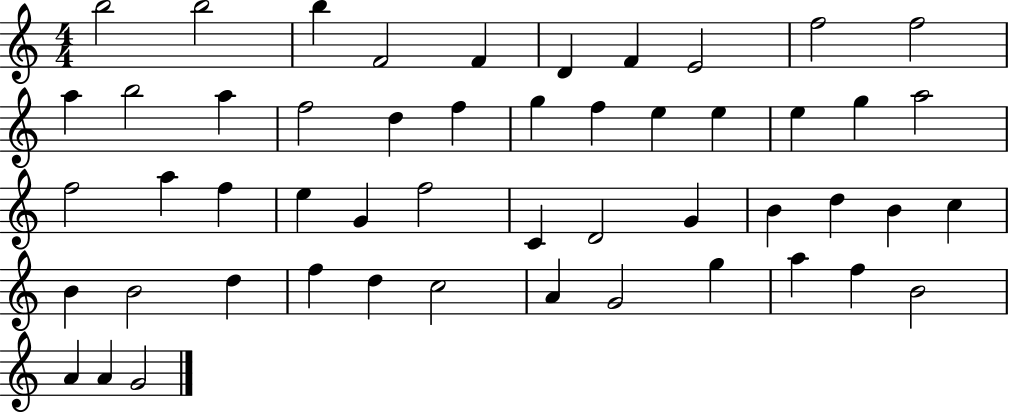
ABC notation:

X:1
T:
M:4/4
L:1/8
K:C
b4 b4 | b2 F4 F2 | D2 F2 E4 | f4 f4 |
a2 b4 a2 | f4 d2 f2 | g2 f2 e2 e2 | e2 g2 a4 |
f4 a2 f2 | e2 G2 f4 | C2 D4 G2 | B2 d2 B2 c2 |
B2 B4 d2 | f2 d2 c4 | A2 G4 g2 | a2 f2 B4 |
A2 A2 G4 |]